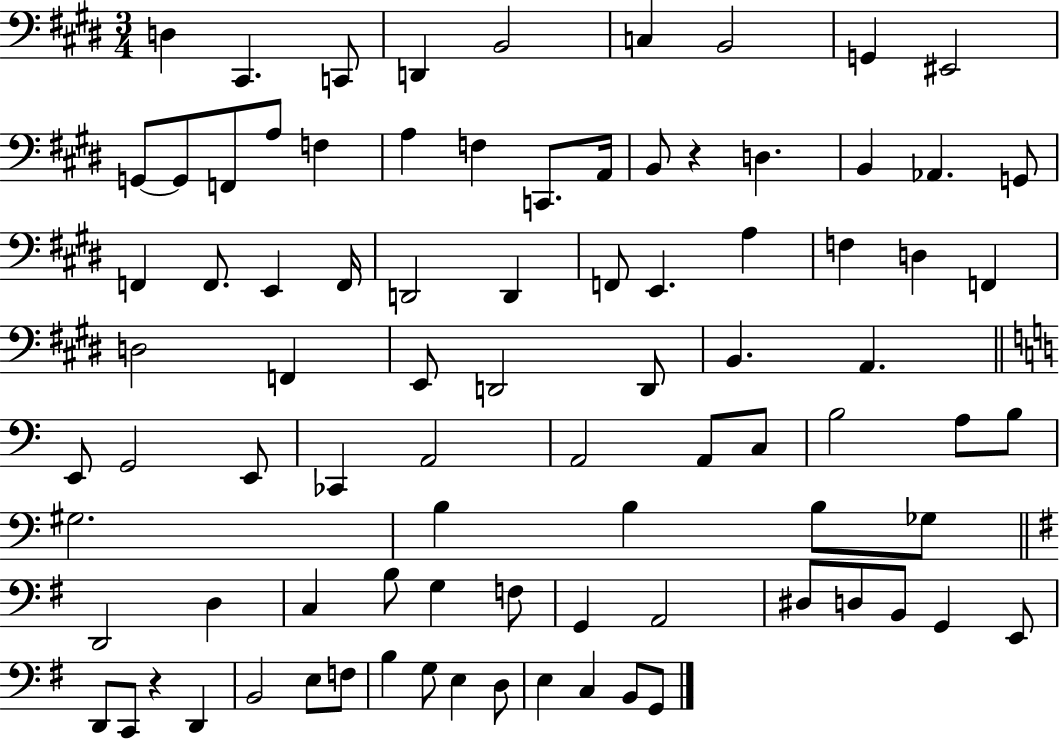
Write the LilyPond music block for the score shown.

{
  \clef bass
  \numericTimeSignature
  \time 3/4
  \key e \major
  d4 cis,4. c,8 | d,4 b,2 | c4 b,2 | g,4 eis,2 | \break g,8~ g,8 f,8 a8 f4 | a4 f4 c,8. a,16 | b,8 r4 d4. | b,4 aes,4. g,8 | \break f,4 f,8. e,4 f,16 | d,2 d,4 | f,8 e,4. a4 | f4 d4 f,4 | \break d2 f,4 | e,8 d,2 d,8 | b,4. a,4. | \bar "||" \break \key c \major e,8 g,2 e,8 | ces,4 a,2 | a,2 a,8 c8 | b2 a8 b8 | \break gis2. | b4 b4 b8 ges8 | \bar "||" \break \key g \major d,2 d4 | c4 b8 g4 f8 | g,4 a,2 | dis8 d8 b,8 g,4 e,8 | \break d,8 c,8 r4 d,4 | b,2 e8 f8 | b4 g8 e4 d8 | e4 c4 b,8 g,8 | \break \bar "|."
}